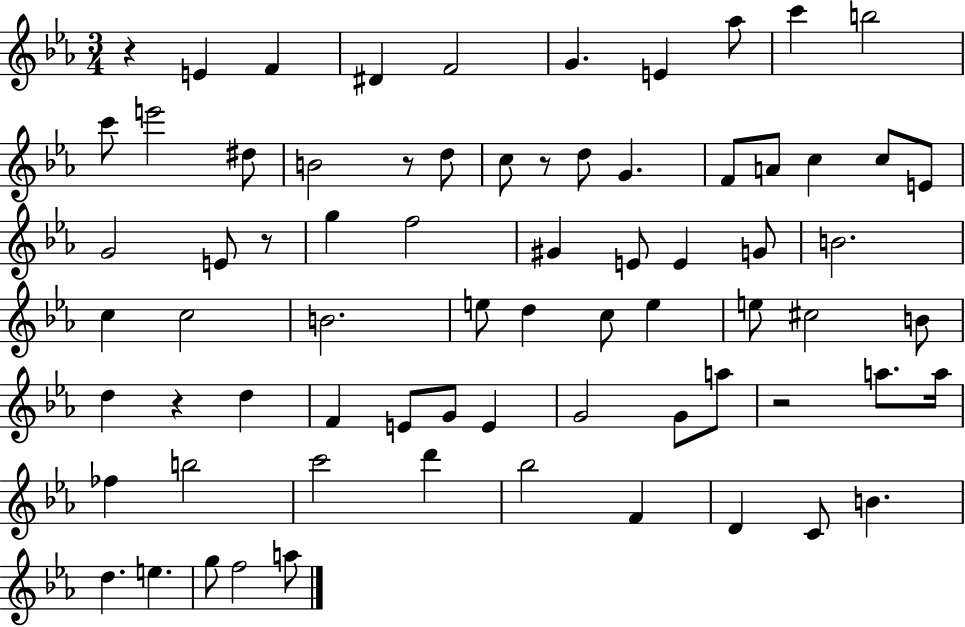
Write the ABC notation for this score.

X:1
T:
M:3/4
L:1/8
K:Eb
z2 =E2 F2 | ^D2 F4 | G3 =E2 a | c'2 =b4 |
c' =e'4 ^d | =B4 z d | c z d G3 | F =A c2 c =E |
G4 =E z | g2 f4 | ^G2 =E =E2 =G | =B6 |
c2 c4 | =B6 | =e d2 c =e2 | =e ^c4 =B |
d2 z2 d2 | F2 =E G =E2 | G4 G =a | z4 =a3/2 =a/2 |
_f2 =b4 | c'4 d'2 | b4 F2 | D2 C =B3 |
d3 =e3 | g f4 =a |]